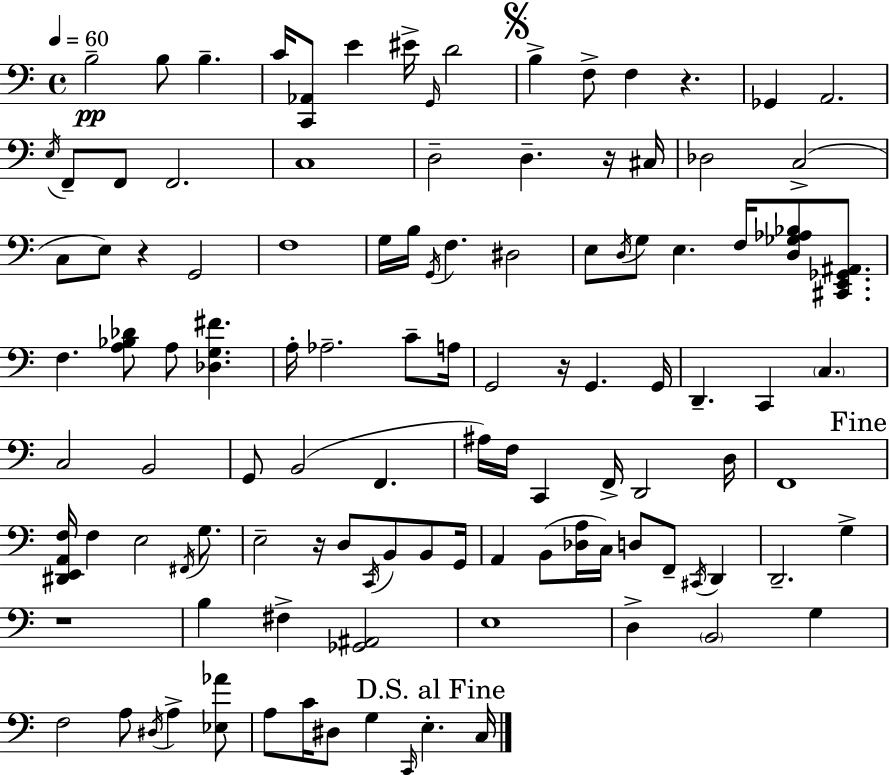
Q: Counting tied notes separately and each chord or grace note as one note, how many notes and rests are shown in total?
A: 112